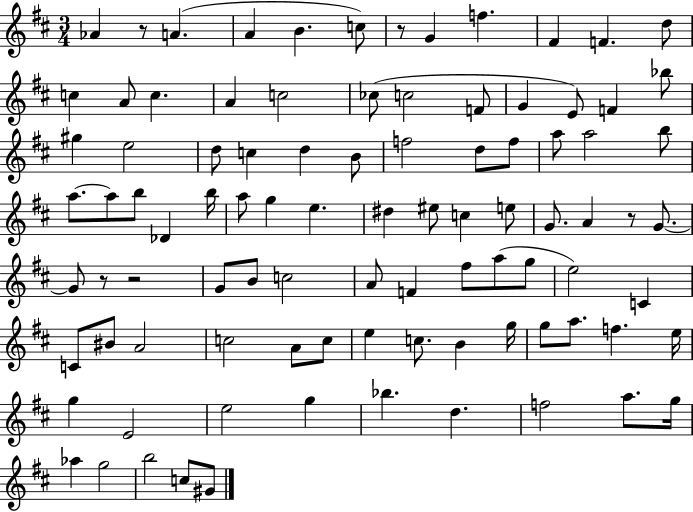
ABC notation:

X:1
T:
M:3/4
L:1/8
K:D
_A2 z (=A3 | A2 B3 =c) | z G2 =f3 | F2 =F3 d |
=c2 A =c3 | A2 =c4 | (_c =c4 =F | G2 E) =F2 _b |
^g2 e4 | d =c2 d2 B | =f4 d =f | a a4 b |
a3/2- a b _D2 b/2 | a g2 e3 | ^d2 ^e =c2 =e | G3/2 A2 z G3/2- |
G z z4 | G B =c4 | A =F2 ^f (a g | e4) =C2 |
=C ^B A4 | =c4 A =c | e2 =c3/2 B2 g/2 | g a3/2 =f3 e/2 |
g2 E4 | e4 g2 | _b3 d3 | =f4 a3/2 g/2 |
_a2 g4 | b4 =c ^G |]